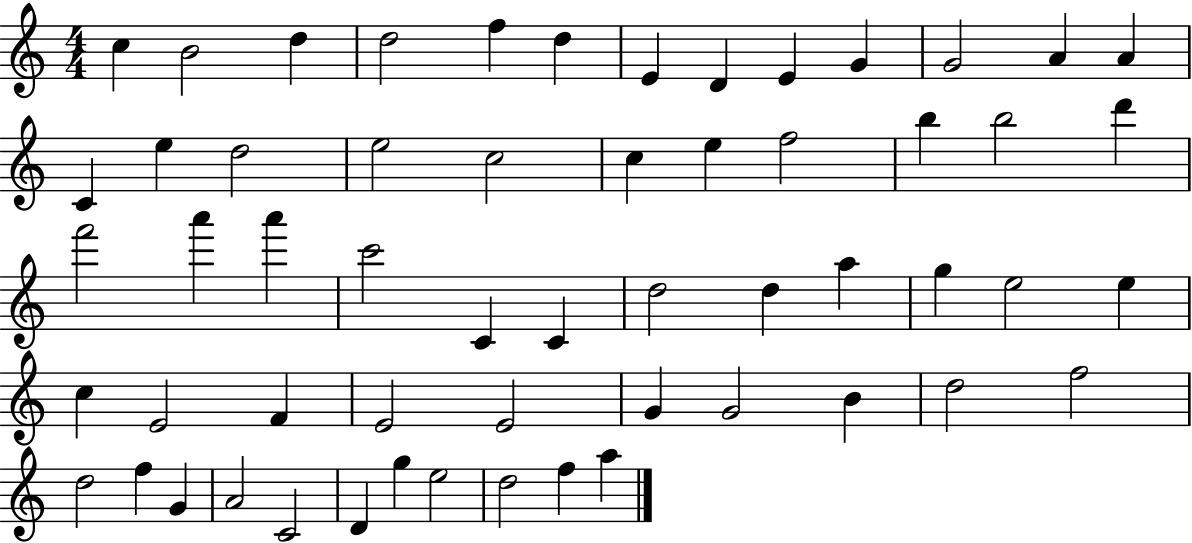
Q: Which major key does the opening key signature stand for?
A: C major